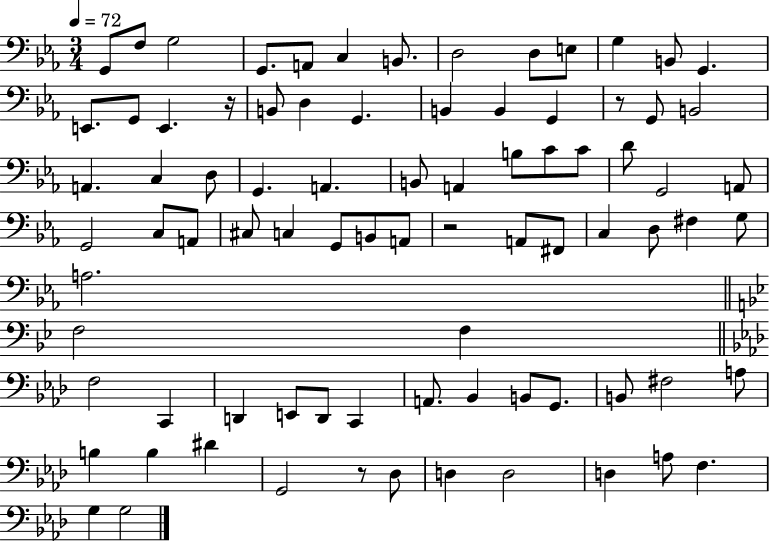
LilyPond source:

{
  \clef bass
  \numericTimeSignature
  \time 3/4
  \key ees \major
  \tempo 4 = 72
  g,8 f8 g2 | g,8. a,8 c4 b,8. | d2 d8 e8 | g4 b,8 g,4. | \break e,8. g,8 e,4. r16 | b,8 d4 g,4. | b,4 b,4 g,4 | r8 g,8 b,2 | \break a,4. c4 d8 | g,4. a,4. | b,8 a,4 b8 c'8 c'8 | d'8 g,2 a,8 | \break g,2 c8 a,8 | cis8 c4 g,8 b,8 a,8 | r2 a,8 fis,8 | c4 d8 fis4 g8 | \break a2. | \bar "||" \break \key g \minor f2 f4 | \bar "||" \break \key aes \major f2 c,4 | d,4 e,8 d,8 c,4 | a,8. bes,4 b,8 g,8. | b,8 fis2 a8 | \break b4 b4 dis'4 | g,2 r8 des8 | d4 d2 | d4 a8 f4. | \break g4 g2 | \bar "|."
}